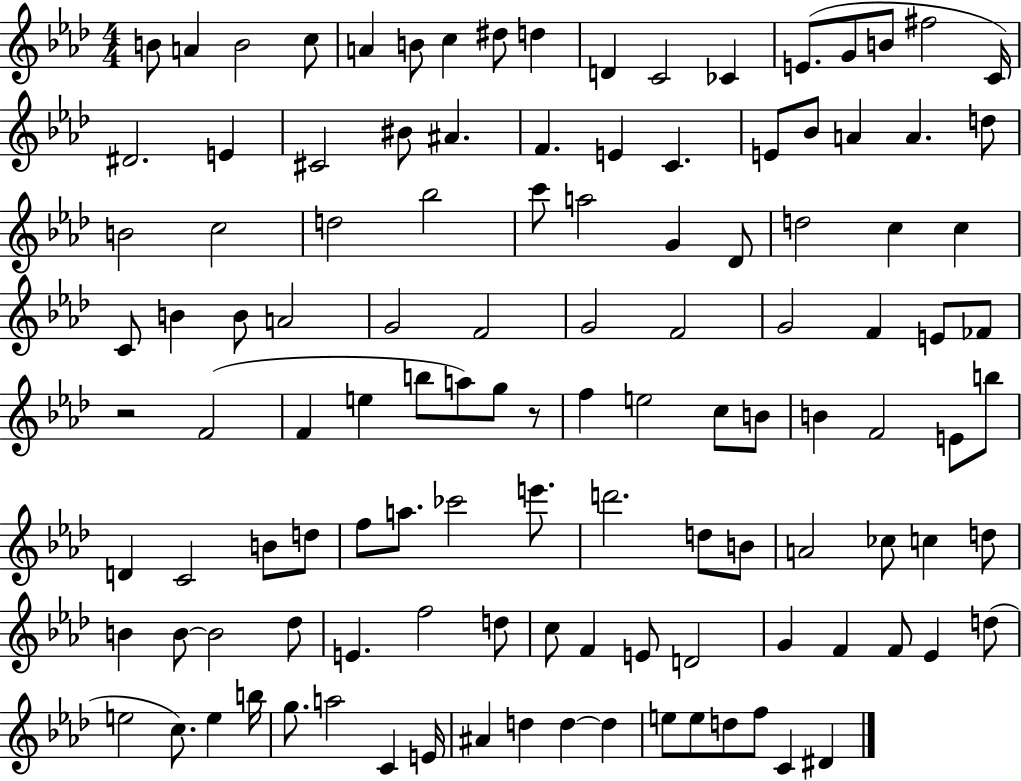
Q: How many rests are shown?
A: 2